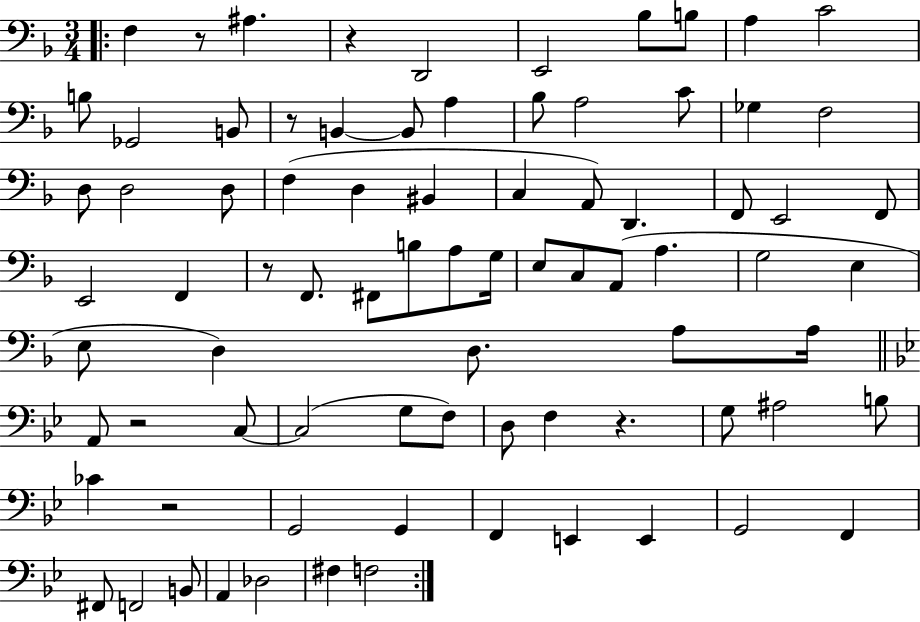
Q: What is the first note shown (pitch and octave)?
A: F3